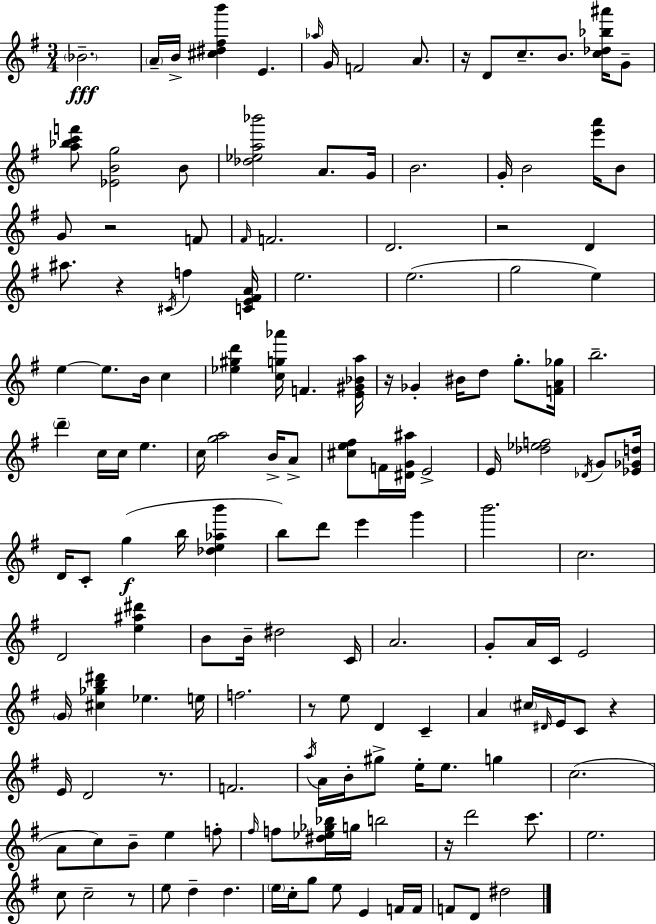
{
  \clef treble
  \numericTimeSignature
  \time 3/4
  \key g \major
  \parenthesize bes'2.--\fff | \parenthesize a'16-- b'16-> <cis'' dis'' fis'' b'''>4 e'4. | \grace { aes''16 } g'16 f'2 a'8. | r16 d'8 c''8.-- b'8. <c'' des'' bes'' ais'''>16 g'8-- | \break <a'' bes'' c''' f'''>8 <ees' b' g''>2 b'8 | <des'' ees'' a'' bes'''>2 a'8. g'16 | b'2. | g'16-. b'2 <e''' a'''>16 b'8 | \break g'8 r2 f'8 | \grace { fis'16 } f'2. | d'2. | r2 d'4 | \break ais''8. r4 \acciaccatura { cis'16 } f''4 <c' e' fis' a'>16 | e''2. | e''2.( | g''2 e''4) | \break e''4~ e''8. b'16 c''4 | <ees'' gis'' d'''>4 <c'' g'' aes'''>16 f'4. <e' gis' bes' a''>16 | r16 ges'4-. bis'16 d''8 g''8.-. <f' a' ges''>16 | b''2.-- | \break \parenthesize d'''4-- c''16 c''16 e''4. | c''16 <g'' a''>2 b'16-> a'8-> | <cis'' e'' fis''>8 f'16 <dis' g' ais''>16 e'2-> | e'16 <des'' ees'' f''>2 \acciaccatura { des'16 } g'8 <ees' ges' d''>16 | \break d'16 c'8-. g''4(\f b''16 <des'' e'' aes'' b'''>4 | b''8) d'''8 e'''4 g'''4 | b'''2. | c''2. | \break d'2 <e'' ais'' dis'''>4 | b'8 b'16-- dis''2 c'16 | a'2. | g'8-. a'16 c'16 e'2 | \break \parenthesize g'16 <cis'' ges'' b'' dis'''>4 ees''4. e''16 | f''2. | r8 e''8 d'4 c'4-- | a'4 \parenthesize cis''16 \grace { dis'16 } e'16 c'8 r4 | \break e'16 d'2 r8. | f'2. | \acciaccatura { a''16 } a'16 b'16-. gis''8-> e''16-. e''8. g''4 | c''2.( | \break a'8 c''8) b'8-- e''4 f''8-. | \grace { fis''16 } f''8 <dis'' ees'' ges'' bes''>16 g''16 b''2 | r16 d'''2 c'''8. | e''2. | \break c''8 c''2-- r8 | e''8 d''4-- d''4. | \parenthesize e''16 c''16-. g''8 e''8 e'4 f'16 f'16 | f'8 d'8 dis''2 | \break \bar "|."
}